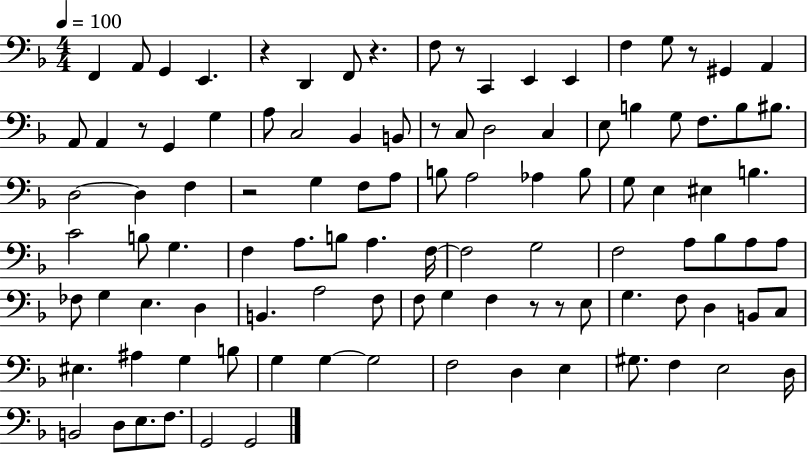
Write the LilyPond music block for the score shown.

{
  \clef bass
  \numericTimeSignature
  \time 4/4
  \key f \major
  \tempo 4 = 100
  f,4 a,8 g,4 e,4. | r4 d,4 f,8 r4. | f8 r8 c,4 e,4 e,4 | f4 g8 r8 gis,4 a,4 | \break a,8 a,4 r8 g,4 g4 | a8 c2 bes,4 b,8 | r8 c8 d2 c4 | e8 b4 g8 f8. b8 bis8. | \break d2~ d4 f4 | r2 g4 f8 a8 | b8 a2 aes4 b8 | g8 e4 eis4 b4. | \break c'2 b8 g4. | f4 a8. b8 a4. f16~ | f2 g2 | f2 a8 bes8 a8 a8 | \break fes8 g4 e4. d4 | b,4. a2 f8 | f8 g4 f4 r8 r8 e8 | g4. f8 d4 b,8 c8 | \break eis4. ais4 g4 b8 | g4 g4~ g2 | f2 d4 e4 | gis8. f4 e2 d16 | \break b,2 d8 e8. f8. | g,2 g,2 | \bar "|."
}